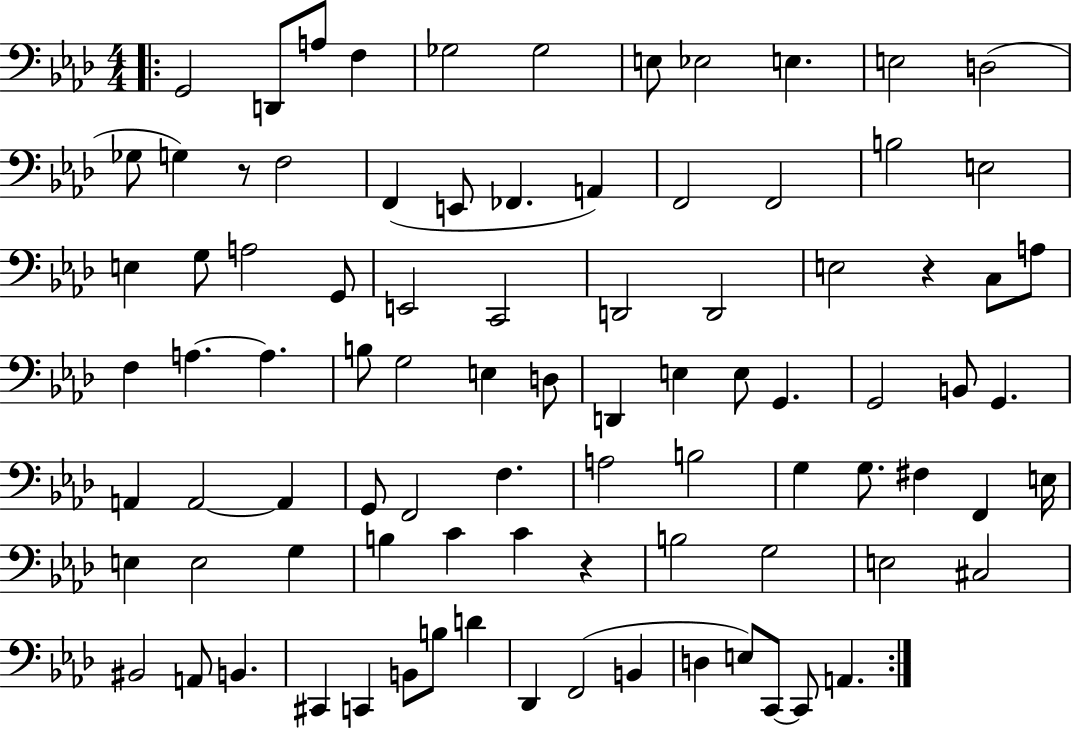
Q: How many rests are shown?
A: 3